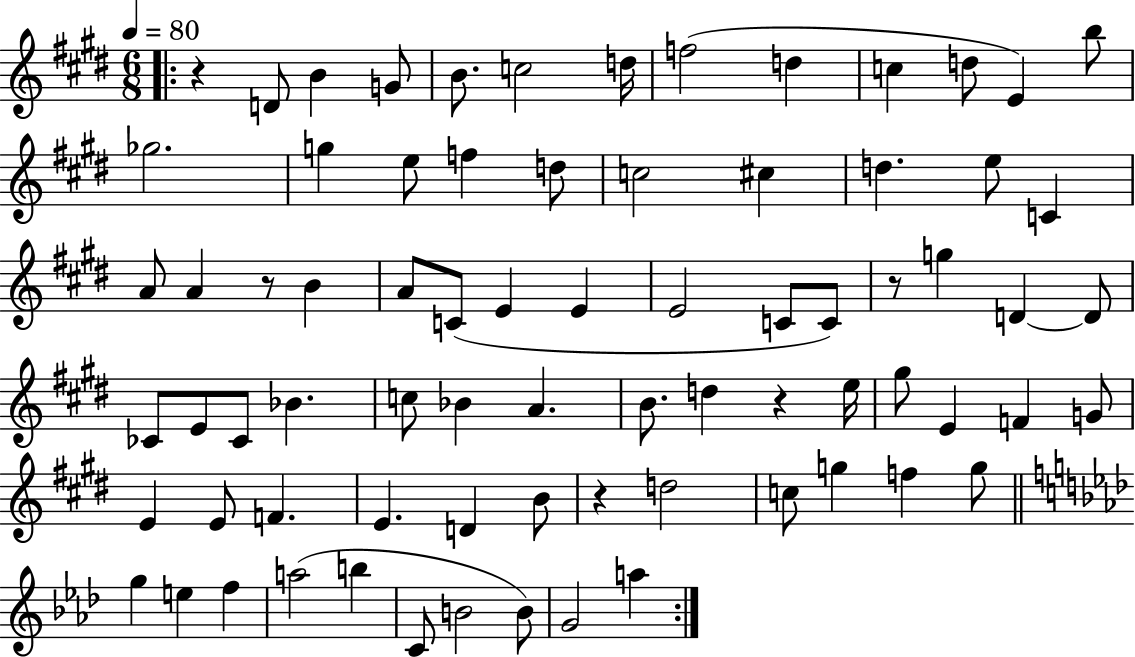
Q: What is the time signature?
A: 6/8